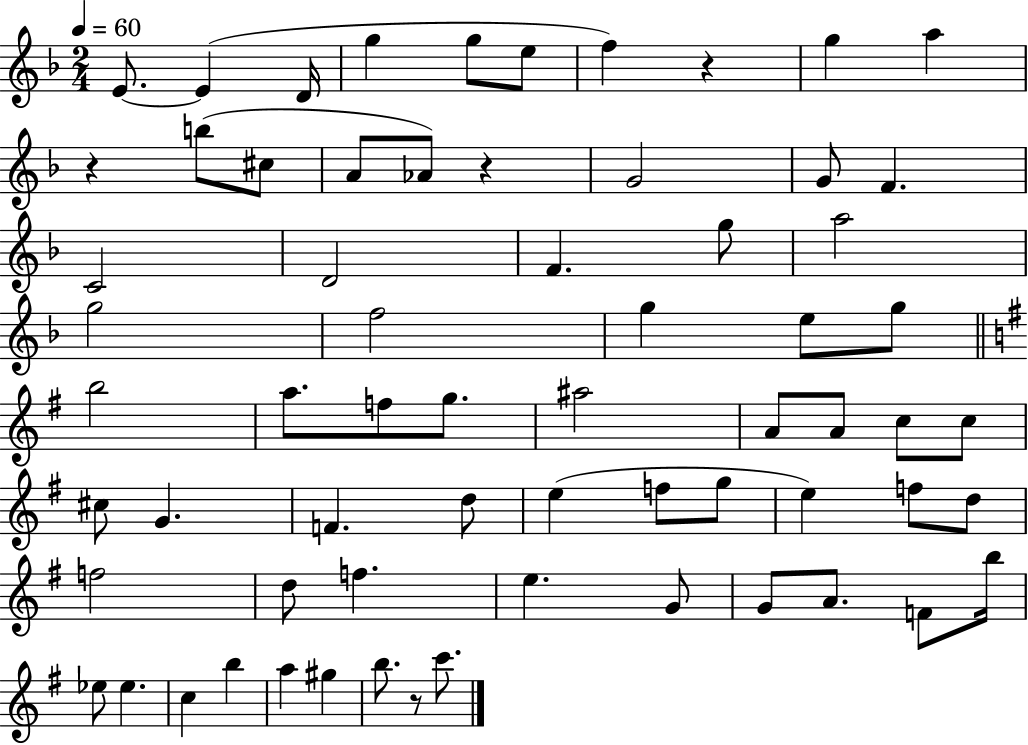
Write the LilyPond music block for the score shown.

{
  \clef treble
  \numericTimeSignature
  \time 2/4
  \key f \major
  \tempo 4 = 60
  e'8.~ e'4( d'16 | g''4 g''8 e''8 | f''4) r4 | g''4 a''4 | \break r4 b''8( cis''8 | a'8 aes'8) r4 | g'2 | g'8 f'4. | \break c'2 | d'2 | f'4. g''8 | a''2 | \break g''2 | f''2 | g''4 e''8 g''8 | \bar "||" \break \key e \minor b''2 | a''8. f''8 g''8. | ais''2 | a'8 a'8 c''8 c''8 | \break cis''8 g'4. | f'4. d''8 | e''4( f''8 g''8 | e''4) f''8 d''8 | \break f''2 | d''8 f''4. | e''4. g'8 | g'8 a'8. f'8 b''16 | \break ees''8 ees''4. | c''4 b''4 | a''4 gis''4 | b''8. r8 c'''8. | \break \bar "|."
}